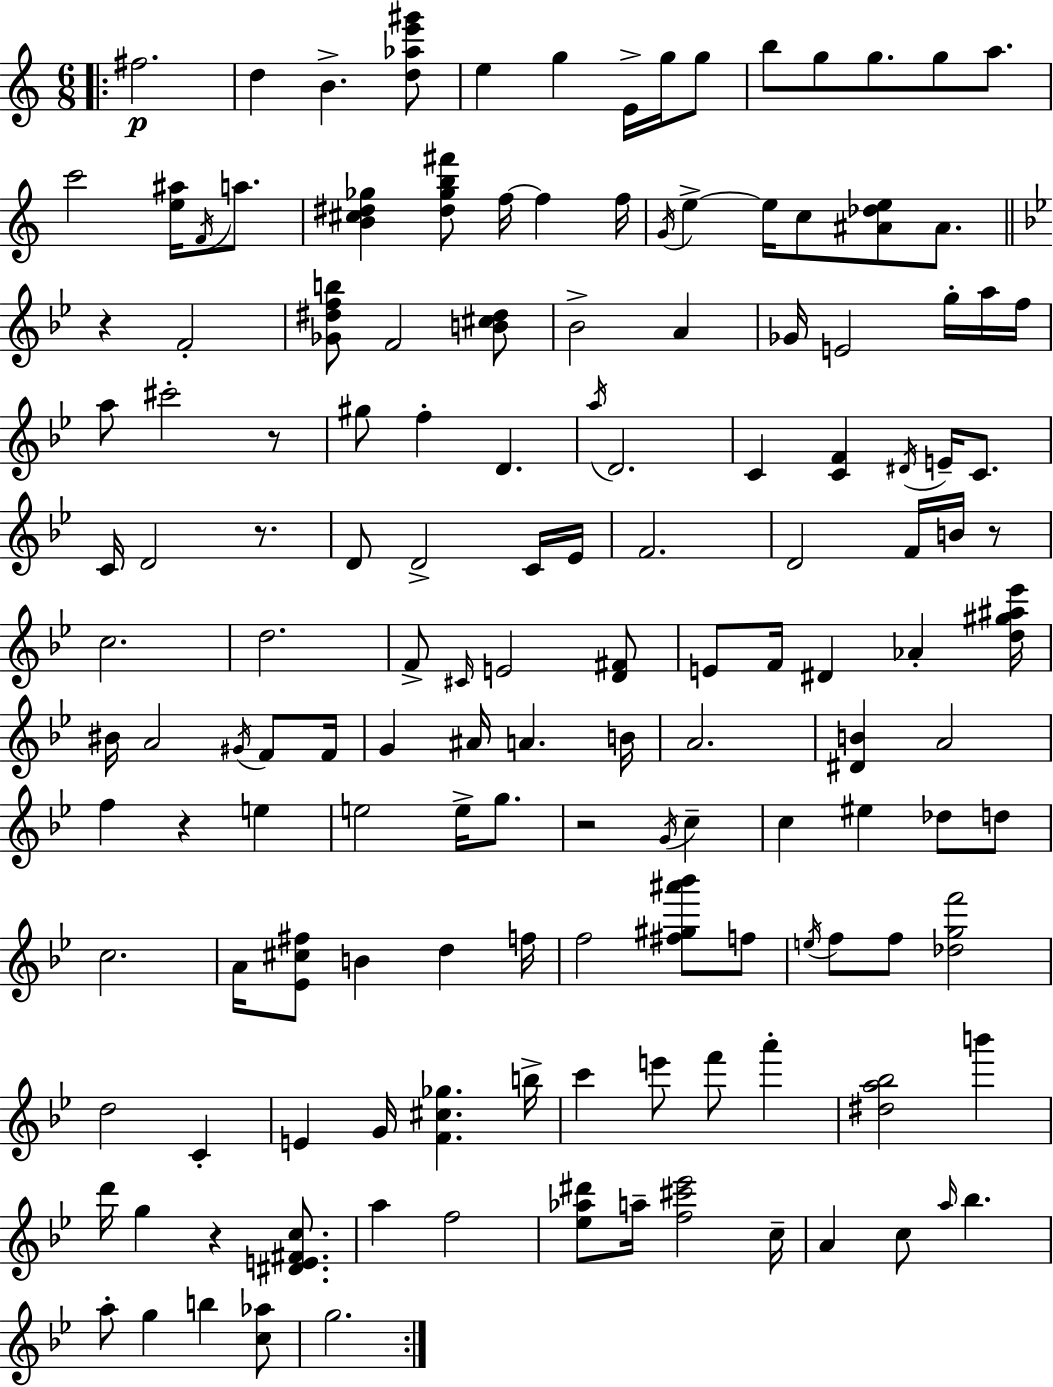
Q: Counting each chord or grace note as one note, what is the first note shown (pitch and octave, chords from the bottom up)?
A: F#5